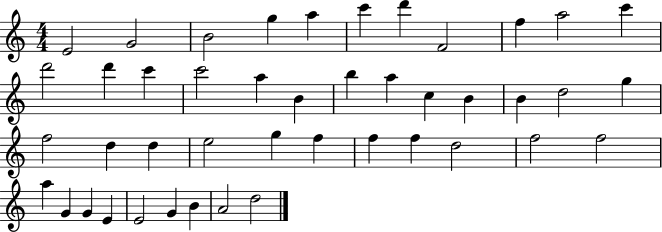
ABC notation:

X:1
T:
M:4/4
L:1/8
K:C
E4 G4 | B4 g2 a2 | c'2 d'2 F4 | f2 a4 c'2 |
d'4 d'2 c'2 | c'4 a2 B2 | b2 a2 c2 B2 | B2 d4 g2 |
f4 d2 d2 | e4 g2 f2 | f2 f2 d4 | f4 f4 |
a2 G2 G2 E2 | E4 G2 B2 | A4 d4 |]